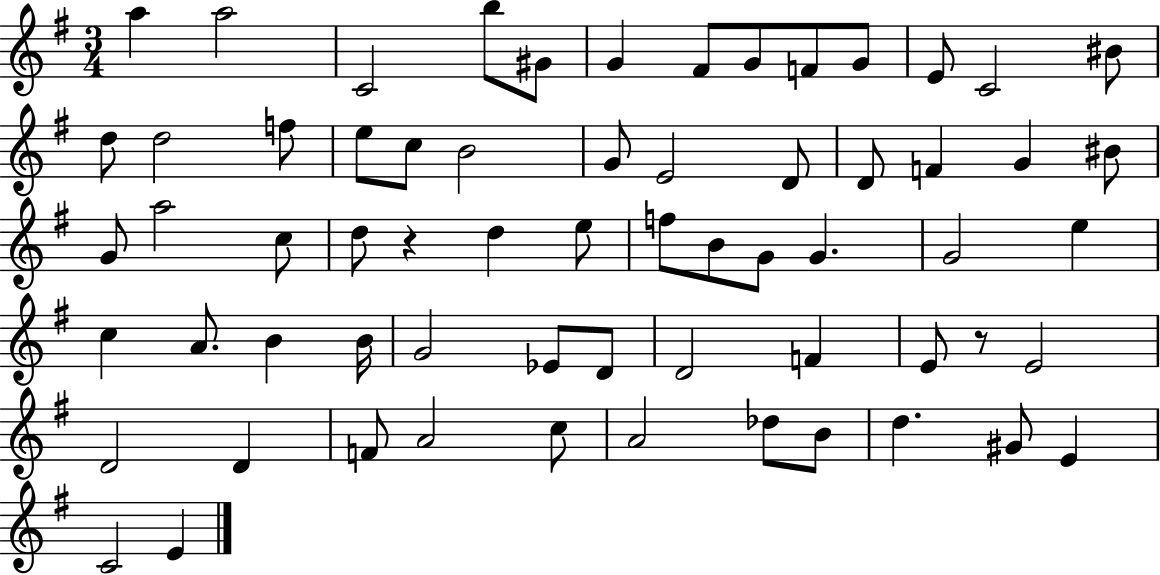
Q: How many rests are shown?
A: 2